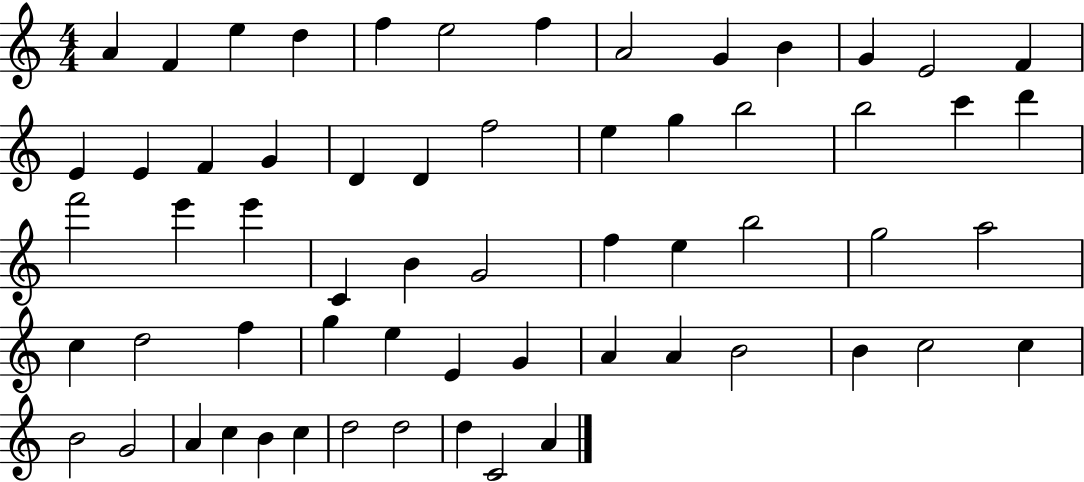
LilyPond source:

{
  \clef treble
  \numericTimeSignature
  \time 4/4
  \key c \major
  a'4 f'4 e''4 d''4 | f''4 e''2 f''4 | a'2 g'4 b'4 | g'4 e'2 f'4 | \break e'4 e'4 f'4 g'4 | d'4 d'4 f''2 | e''4 g''4 b''2 | b''2 c'''4 d'''4 | \break f'''2 e'''4 e'''4 | c'4 b'4 g'2 | f''4 e''4 b''2 | g''2 a''2 | \break c''4 d''2 f''4 | g''4 e''4 e'4 g'4 | a'4 a'4 b'2 | b'4 c''2 c''4 | \break b'2 g'2 | a'4 c''4 b'4 c''4 | d''2 d''2 | d''4 c'2 a'4 | \break \bar "|."
}